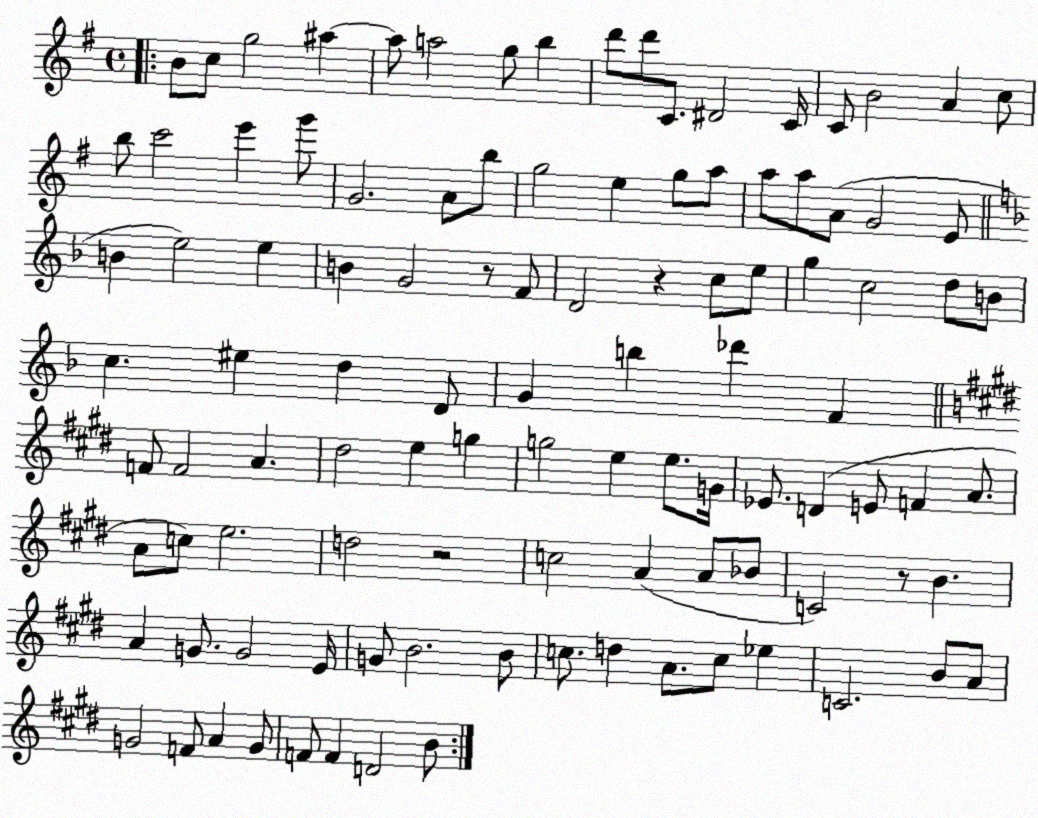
X:1
T:
M:C
L:1/8
K:G
|: B c g4 ^a2- | ^a =a4 g b2 | d' d' C3/2 ^D4 C/2 | C B4 A2 c |
b c'4 e'2 g' | G6 A b | g4 e2 g a | a a (A G4 E ||
K:Dm
=B2 e4) e2 | =B2 G4 z F | D4 z2 c e | g2 c4 d =B |
c3 ^e2 d2 D | G2 =b2 _d'2 F2 ||
K:E
=F =F4 A3 | d4 e2 =g2 | =g4 e2 e3/2 =G/2 | _E3/2 (=D2 =E =F2 A3/2 |
A =c) e6 | =d4 z4 | =c4 (A2 A _B | =C4) z B3 |
A2 =G3/2 =G4 E/2 | =G B6 B | =c3/2 =d2 A3/2 =c _e2 | =C6 B A |
=G4 =F A2 =G | =F =F2 =D4 B :|